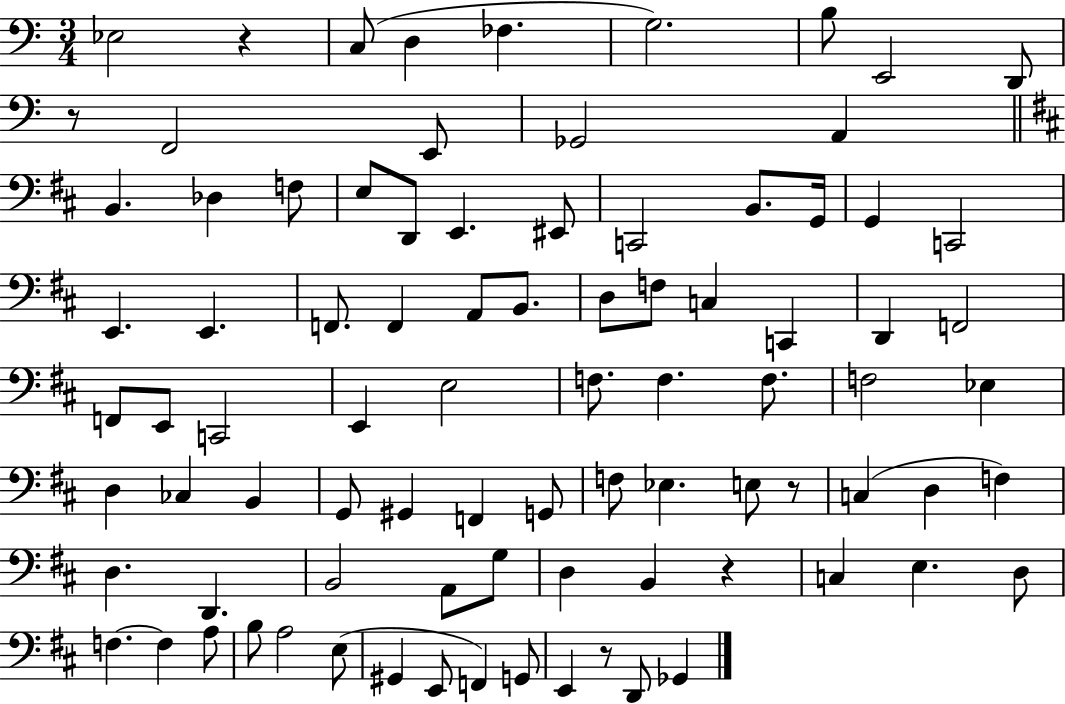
X:1
T:
M:3/4
L:1/8
K:C clef=bass
_E,4 z2 | (C, D,2 _F,3 | G,6) | B, E,,4 D,, |
z F,,4 E,, | _G,,4 A,,2 ||
K:D clef=bass
B,,3 _D,2 =F, | E, D,, E,,3 ^E,, | =C,,4 B,,3/2 G,,/2 | G,,2 =C,,4 |
E,,3 E,,3 | =F,,3/2 =F,,2 A,, B,,3/2 | D, =F, =C,2 =C,,2 | D,,2 =F,,4 |
=F,, E,, =C,,4 | E,,2 E,4 | =F,3/2 =F,3 =F,3/2 | =F,4 _E,2 |
D,2 _C,2 B,,2 | G,, ^G,,2 =F,,2 =G,, | =F, _E,3 =E, z | (=C,2 D,2 =F,2) |
D,3 D,,3 | B,,4 A,, G, | D,2 B,,2 z2 | =C,2 E,3 D, |
=F,3- =F,2 A, | B, A,4 (E, | ^G,,2 E,, =F,,2) =G,, | E,,2 z D,, _G,,2 |]